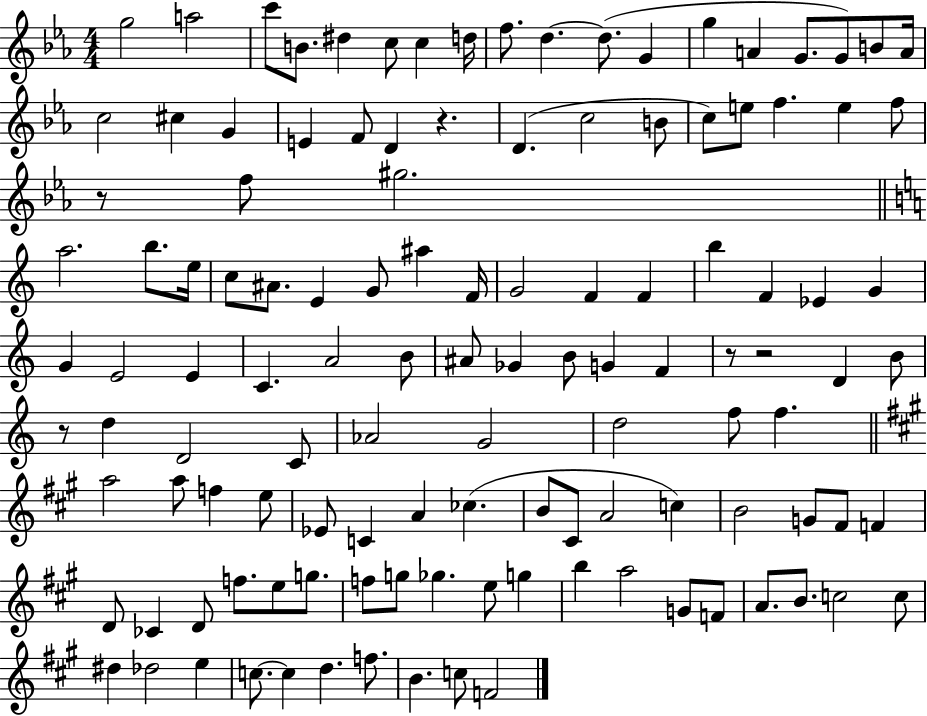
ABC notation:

X:1
T:
M:4/4
L:1/8
K:Eb
g4 =a4 | c' =B3/2 ^d2 c c2 =d/2 | f3/2 d3- (d3/2 G2 | g2 =A2 G3/2 G) =B =A/2 |
c4 ^c2 G2 | =E2 F D2 z3 | (D3 c4 =B | c) =e f3 =e2 f |
z f ^g6 ||
K:Am
a6 b3/2 e/2 | c ^A3/2 E2 G ^a2 F/2 | G4 F2 F2 | b2 F2 _E2 G2 |
G2 E4 E2 | C3 A4 B | ^A _G2 B =G2 F2 | z z4 D2 B |
z d2 D4 C | _A4 G4 | d4 f f3 ||
K:A
a4 a =f2 e | _E =C2 A2 (_c3 | B C A4 =c2) | B4 =G F =F2 |
D _C2 D =f3/2 e =g3/2 | =f =g _g3 e =g2 | b2 a4 =G =F | A3/2 B3/2 =c4 =c |
^d2 _d4 e2 | =c3/2- =c2 d3 =f3/2 | B3 =c =F4 |]